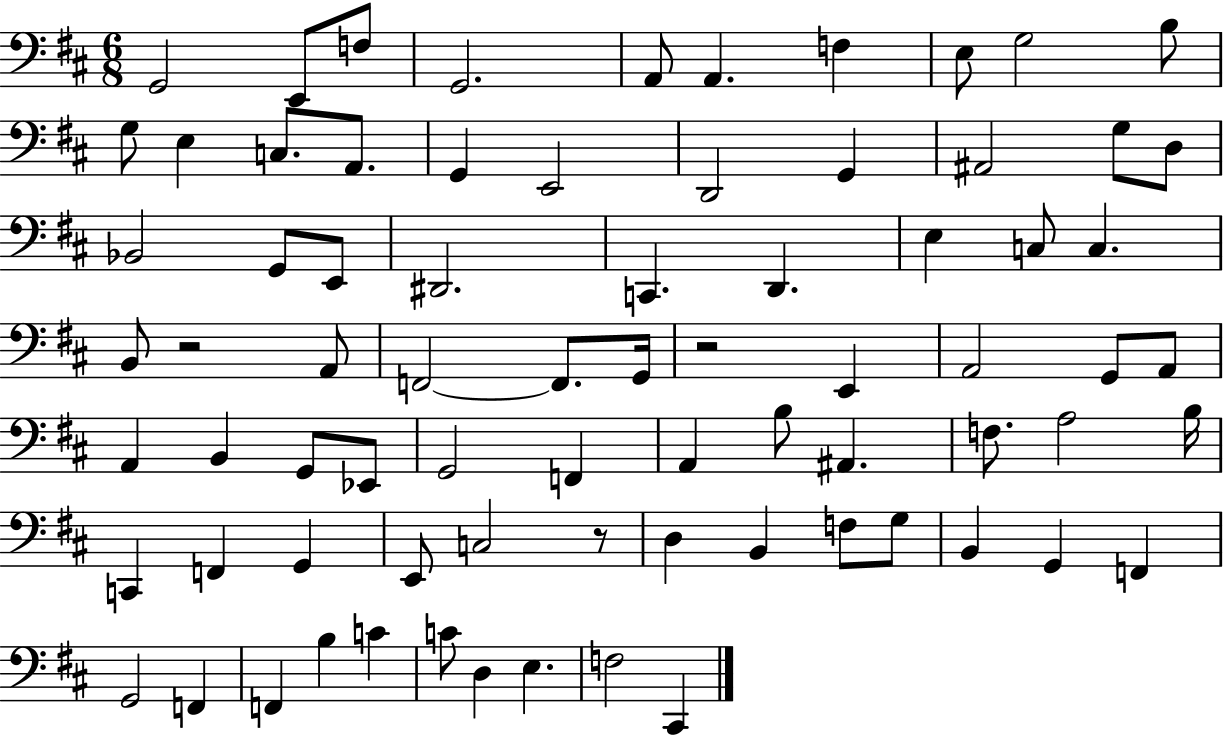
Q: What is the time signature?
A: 6/8